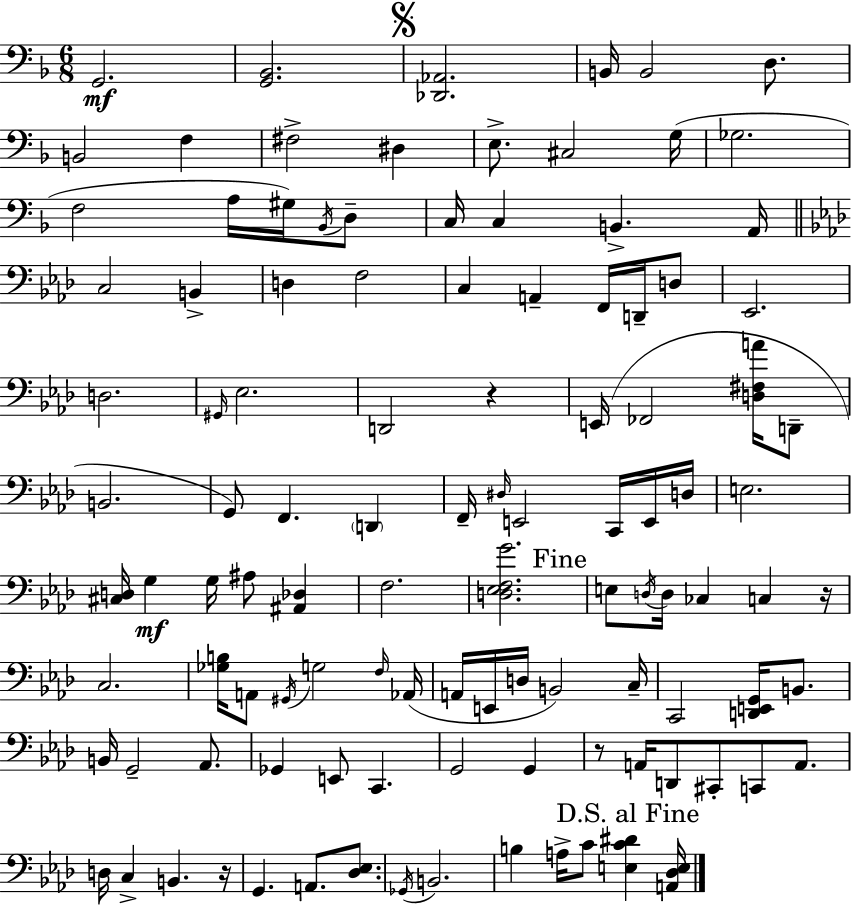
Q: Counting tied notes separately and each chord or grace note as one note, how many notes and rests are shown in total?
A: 109